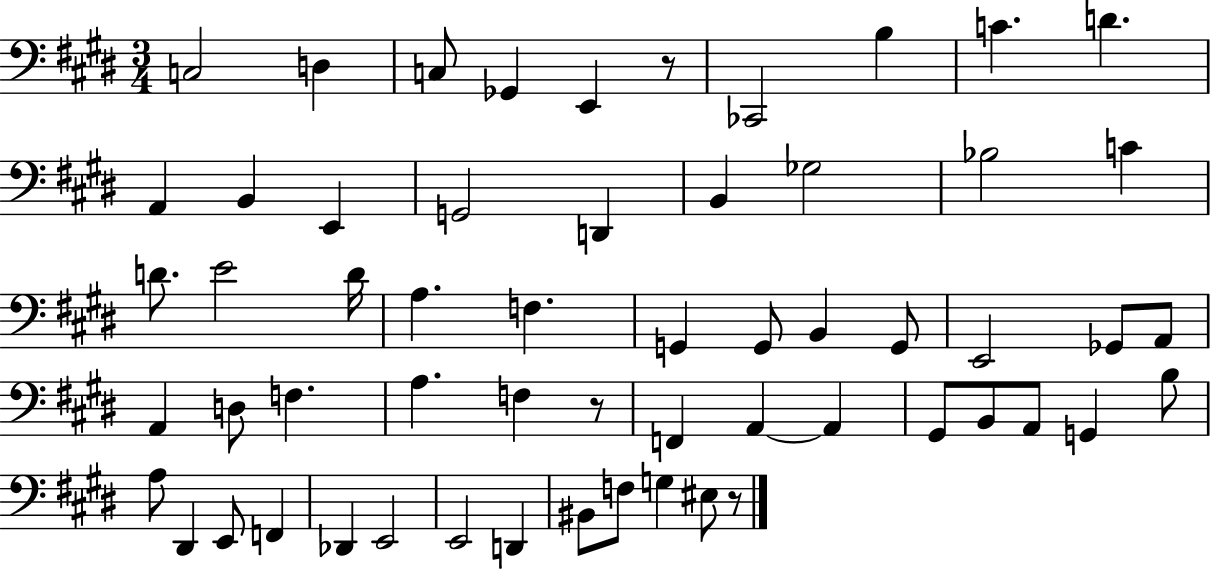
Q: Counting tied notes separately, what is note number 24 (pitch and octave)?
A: G2